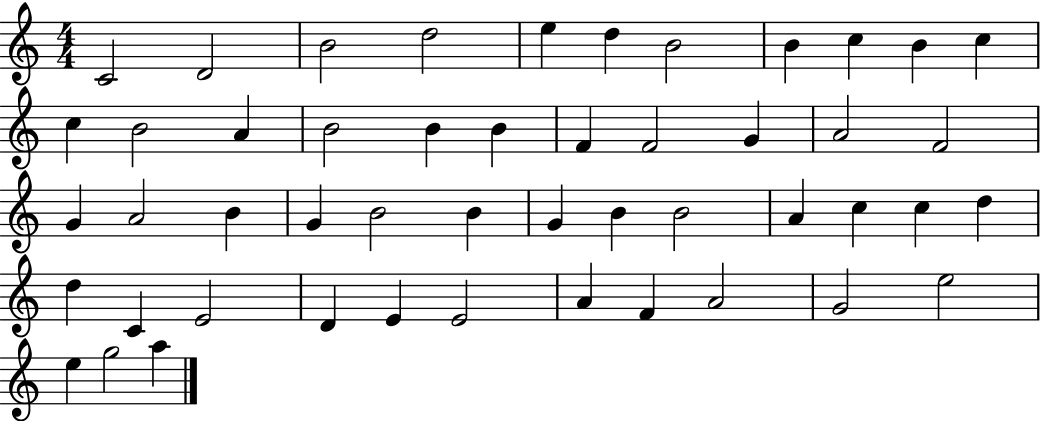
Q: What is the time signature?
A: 4/4